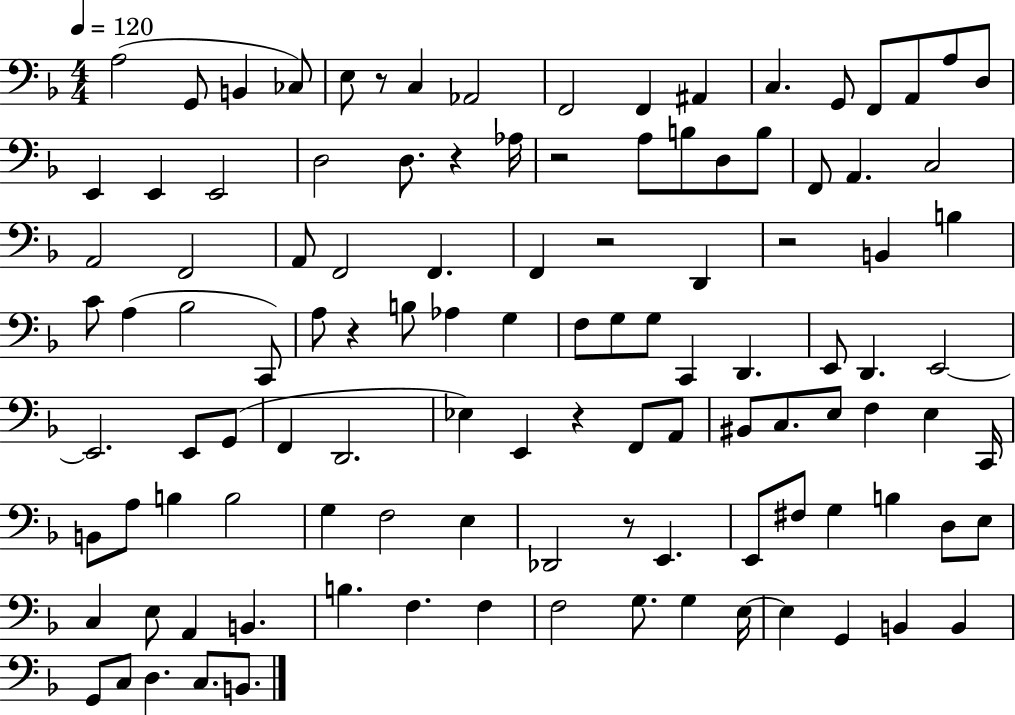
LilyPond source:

{
  \clef bass
  \numericTimeSignature
  \time 4/4
  \key f \major
  \tempo 4 = 120
  a2( g,8 b,4 ces8) | e8 r8 c4 aes,2 | f,2 f,4 ais,4 | c4. g,8 f,8 a,8 a8 d8 | \break e,4 e,4 e,2 | d2 d8. r4 aes16 | r2 a8 b8 d8 b8 | f,8 a,4. c2 | \break a,2 f,2 | a,8 f,2 f,4. | f,4 r2 d,4 | r2 b,4 b4 | \break c'8 a4( bes2 c,8) | a8 r4 b8 aes4 g4 | f8 g8 g8 c,4 d,4. | e,8 d,4. e,2~ | \break e,2. e,8 g,8( | f,4 d,2. | ees4) e,4 r4 f,8 a,8 | bis,8 c8. e8 f4 e4 c,16 | \break b,8 a8 b4 b2 | g4 f2 e4 | des,2 r8 e,4. | e,8 fis8 g4 b4 d8 e8 | \break c4 e8 a,4 b,4. | b4. f4. f4 | f2 g8. g4 e16~ | e4 g,4 b,4 b,4 | \break g,8 c8 d4. c8. b,8. | \bar "|."
}